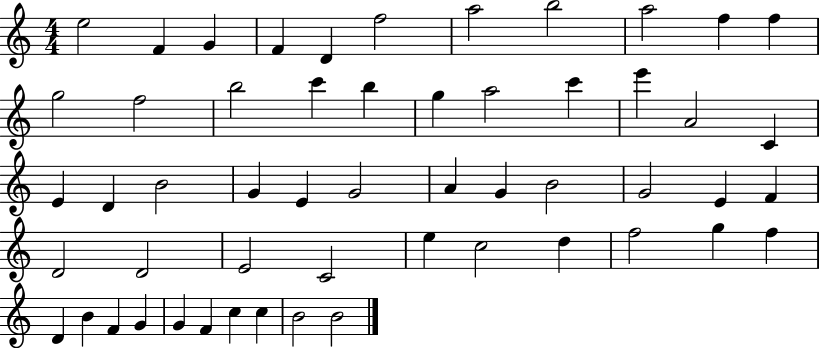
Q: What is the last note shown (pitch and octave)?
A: B4